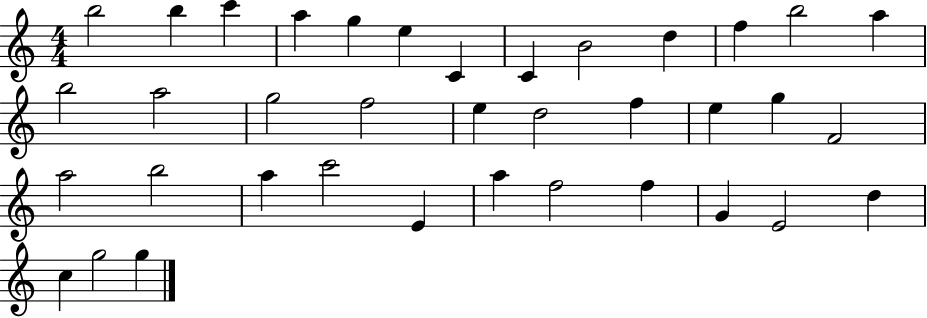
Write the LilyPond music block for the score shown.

{
  \clef treble
  \numericTimeSignature
  \time 4/4
  \key c \major
  b''2 b''4 c'''4 | a''4 g''4 e''4 c'4 | c'4 b'2 d''4 | f''4 b''2 a''4 | \break b''2 a''2 | g''2 f''2 | e''4 d''2 f''4 | e''4 g''4 f'2 | \break a''2 b''2 | a''4 c'''2 e'4 | a''4 f''2 f''4 | g'4 e'2 d''4 | \break c''4 g''2 g''4 | \bar "|."
}